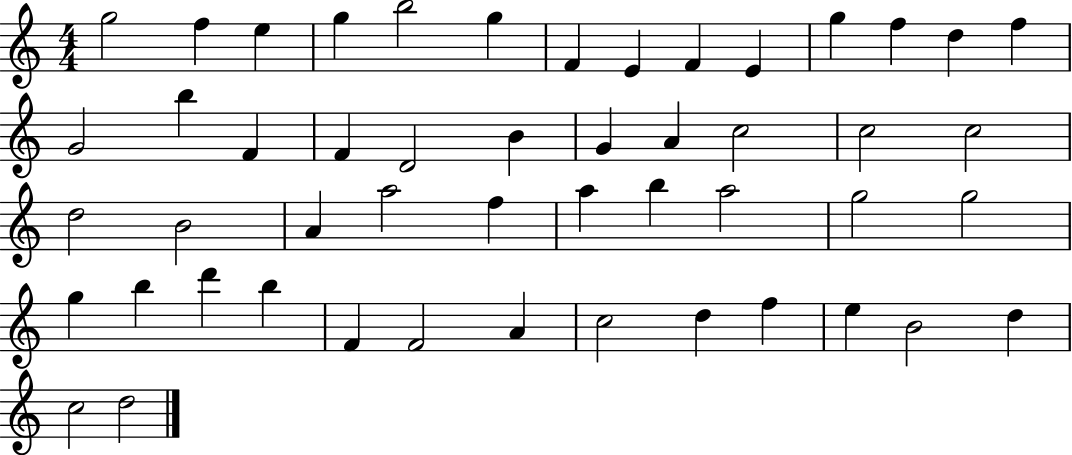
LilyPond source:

{
  \clef treble
  \numericTimeSignature
  \time 4/4
  \key c \major
  g''2 f''4 e''4 | g''4 b''2 g''4 | f'4 e'4 f'4 e'4 | g''4 f''4 d''4 f''4 | \break g'2 b''4 f'4 | f'4 d'2 b'4 | g'4 a'4 c''2 | c''2 c''2 | \break d''2 b'2 | a'4 a''2 f''4 | a''4 b''4 a''2 | g''2 g''2 | \break g''4 b''4 d'''4 b''4 | f'4 f'2 a'4 | c''2 d''4 f''4 | e''4 b'2 d''4 | \break c''2 d''2 | \bar "|."
}